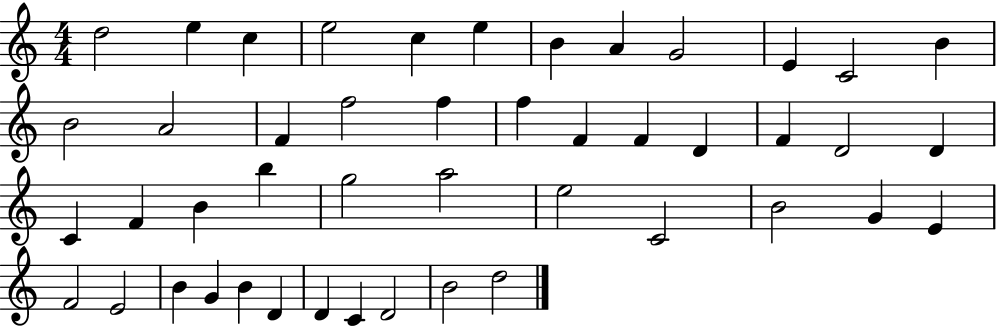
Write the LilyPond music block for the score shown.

{
  \clef treble
  \numericTimeSignature
  \time 4/4
  \key c \major
  d''2 e''4 c''4 | e''2 c''4 e''4 | b'4 a'4 g'2 | e'4 c'2 b'4 | \break b'2 a'2 | f'4 f''2 f''4 | f''4 f'4 f'4 d'4 | f'4 d'2 d'4 | \break c'4 f'4 b'4 b''4 | g''2 a''2 | e''2 c'2 | b'2 g'4 e'4 | \break f'2 e'2 | b'4 g'4 b'4 d'4 | d'4 c'4 d'2 | b'2 d''2 | \break \bar "|."
}